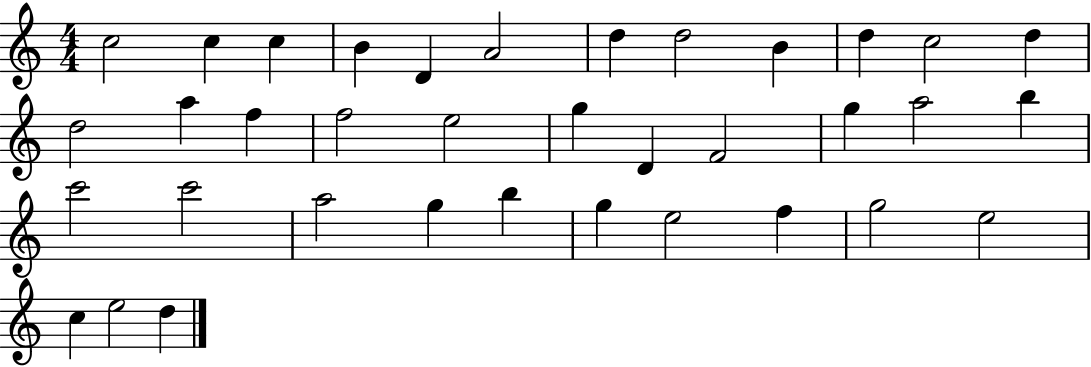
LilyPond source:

{
  \clef treble
  \numericTimeSignature
  \time 4/4
  \key c \major
  c''2 c''4 c''4 | b'4 d'4 a'2 | d''4 d''2 b'4 | d''4 c''2 d''4 | \break d''2 a''4 f''4 | f''2 e''2 | g''4 d'4 f'2 | g''4 a''2 b''4 | \break c'''2 c'''2 | a''2 g''4 b''4 | g''4 e''2 f''4 | g''2 e''2 | \break c''4 e''2 d''4 | \bar "|."
}